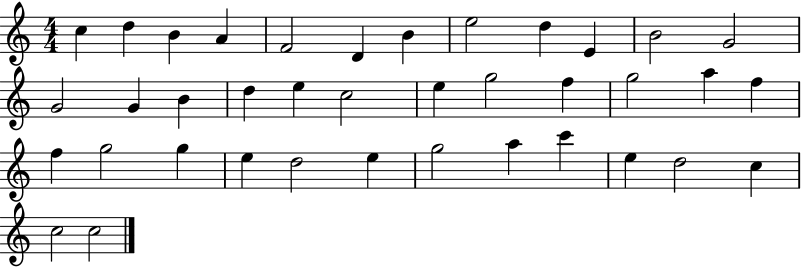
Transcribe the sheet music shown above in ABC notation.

X:1
T:
M:4/4
L:1/8
K:C
c2 d2 B2 A2 | F4 D2 B2 | e4 d2 E2 | B4 G4 |
G4 G2 B2 | d2 e2 c4 | e2 g4 f2 | g4 a2 f2 |
f2 g4 g2 | e2 d4 e2 | g4 a2 c'2 | e2 d4 c2 |
c4 c4 |]